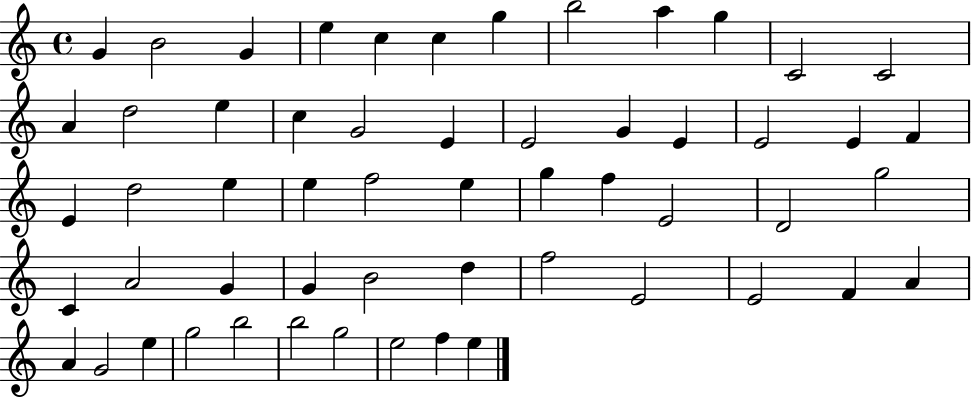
X:1
T:
M:C
L:1/8
K:C
G2 B4 G2 | e2 c2 c2 g2 | b4 a2 g2 | C4 C4 |
A2 d4 e2 | c2 G4 E2 | E4 G2 E2 | E4 E2 F2 |
E2 d4 e2 | e2 f4 e2 | g2 f2 E4 | D4 g4 |
C2 A4 G2 | G2 B4 d2 | f4 E4 | E4 F2 A2 |
A2 G4 e2 | g4 b4 | b4 g4 | e4 f2 e2 |]